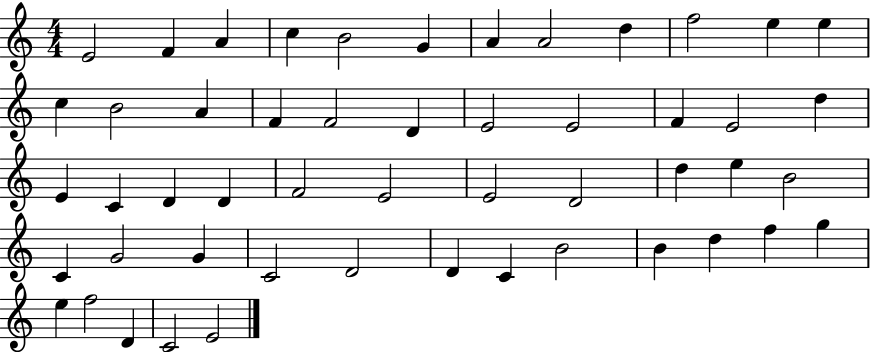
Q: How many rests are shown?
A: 0